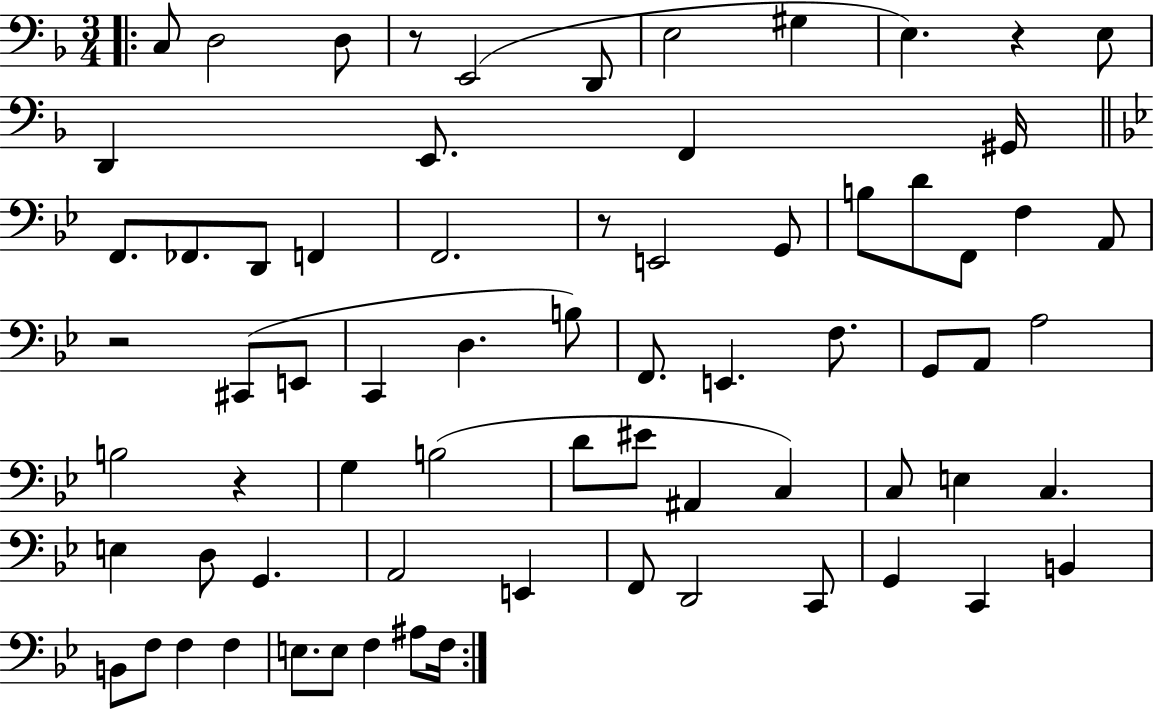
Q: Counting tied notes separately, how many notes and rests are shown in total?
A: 71